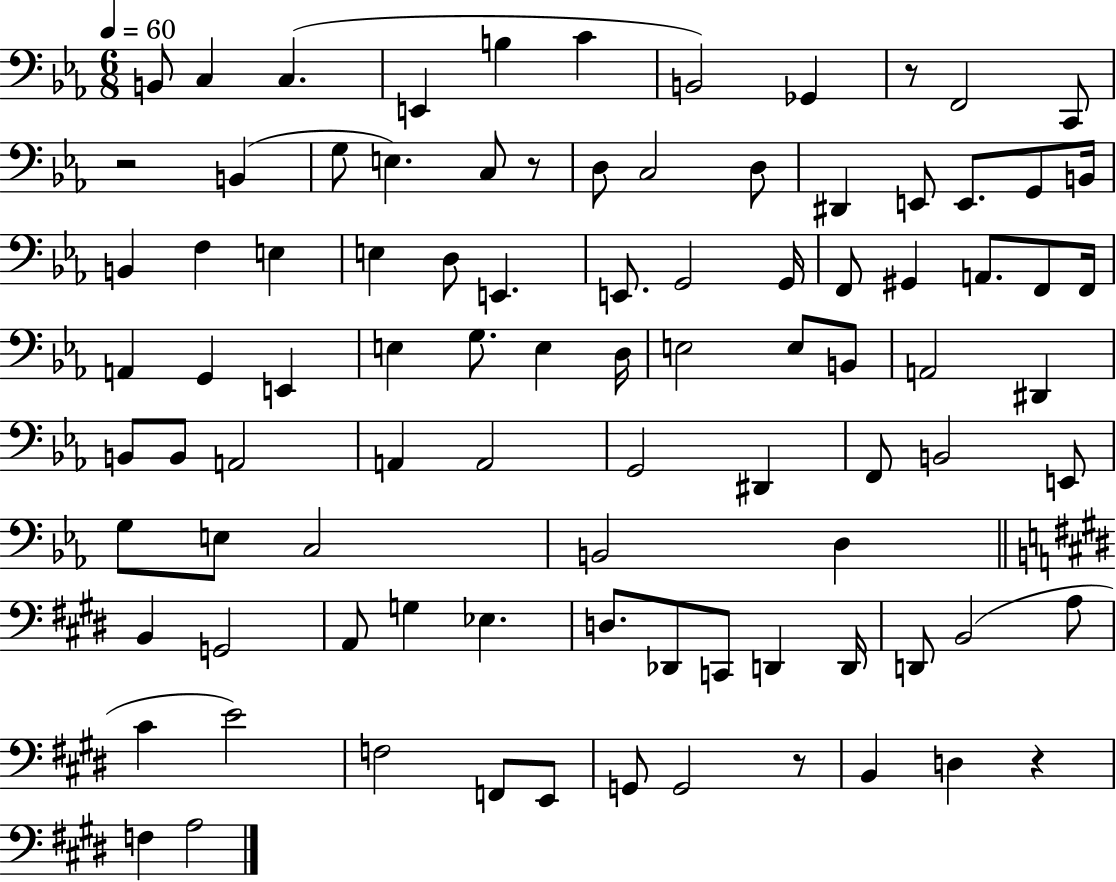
{
  \clef bass
  \numericTimeSignature
  \time 6/8
  \key ees \major
  \tempo 4 = 60
  b,8 c4 c4.( | e,4 b4 c'4 | b,2) ges,4 | r8 f,2 c,8 | \break r2 b,4( | g8 e4.) c8 r8 | d8 c2 d8 | dis,4 e,8 e,8. g,8 b,16 | \break b,4 f4 e4 | e4 d8 e,4. | e,8. g,2 g,16 | f,8 gis,4 a,8. f,8 f,16 | \break a,4 g,4 e,4 | e4 g8. e4 d16 | e2 e8 b,8 | a,2 dis,4 | \break b,8 b,8 a,2 | a,4 a,2 | g,2 dis,4 | f,8 b,2 e,8 | \break g8 e8 c2 | b,2 d4 | \bar "||" \break \key e \major b,4 g,2 | a,8 g4 ees4. | d8. des,8 c,8 d,4 d,16 | d,8 b,2( a8 | \break cis'4 e'2) | f2 f,8 e,8 | g,8 g,2 r8 | b,4 d4 r4 | \break f4 a2 | \bar "|."
}